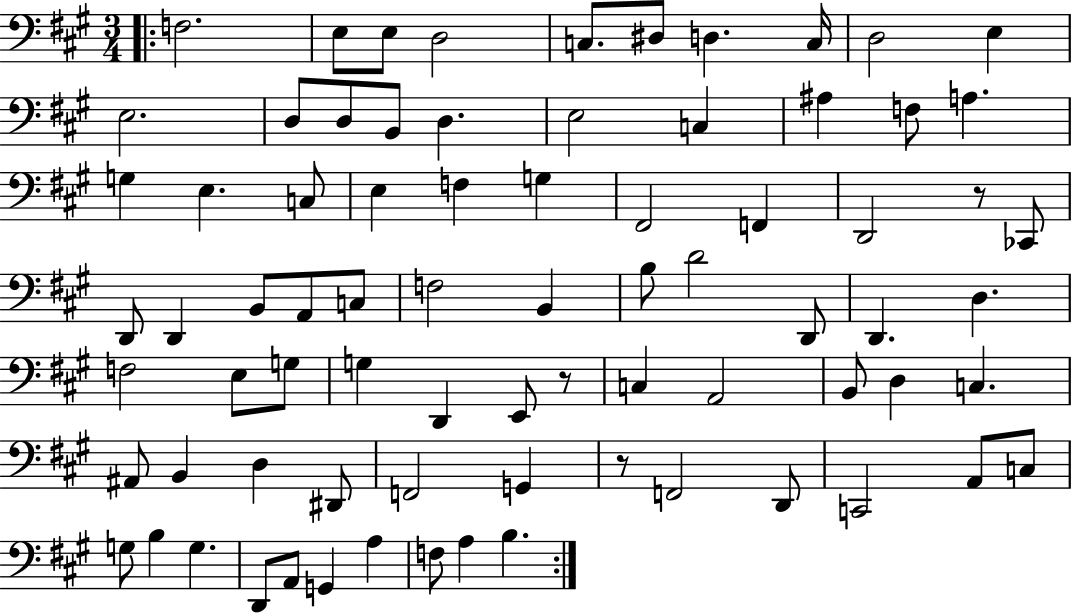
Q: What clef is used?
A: bass